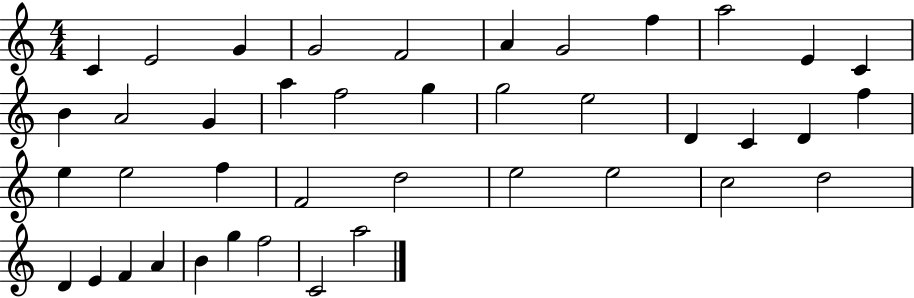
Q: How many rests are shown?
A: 0